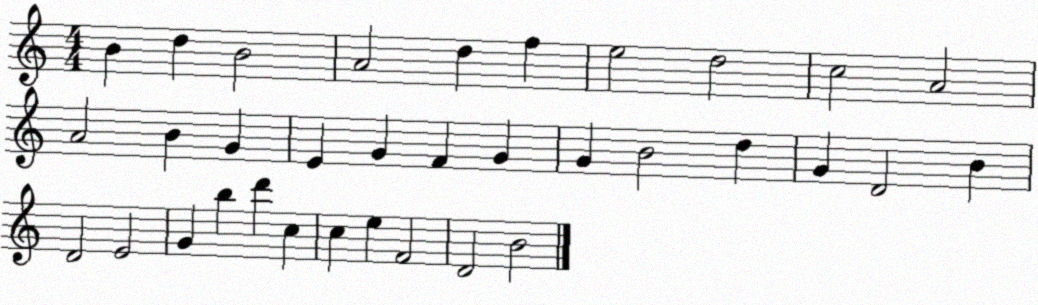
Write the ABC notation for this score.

X:1
T:
M:4/4
L:1/8
K:C
B2 d2 B4 | A4 d2 f2 | e4 d4 | c4 A4 |
A4 B2 G2 | E2 G2 F2 G2 | G2 B4 d2 | G2 D4 B2 |
D4 E4 | G2 b2 d'2 c2 | c2 e2 F4 | D4 B4 |]